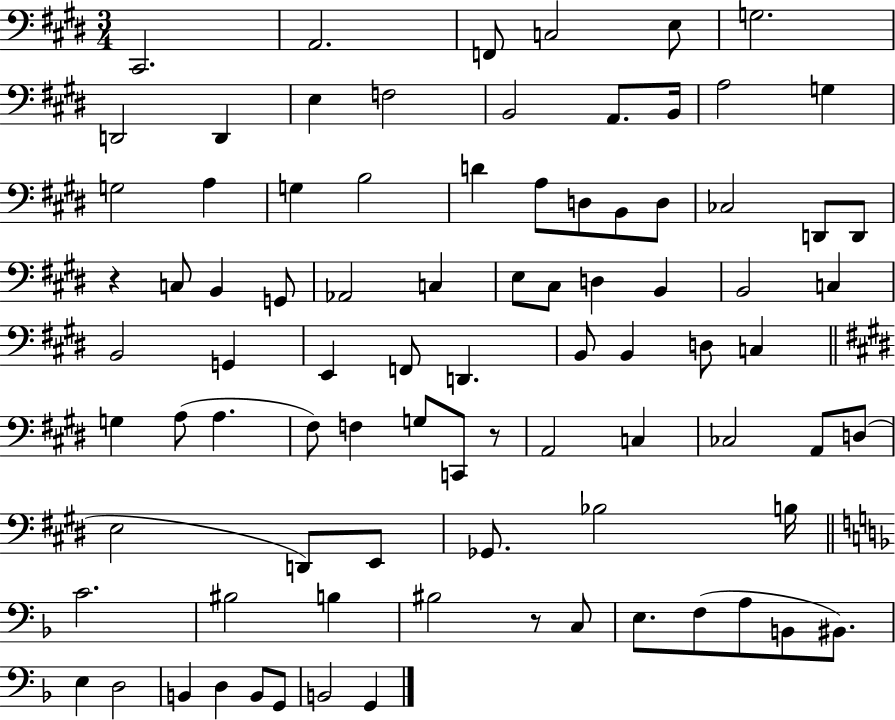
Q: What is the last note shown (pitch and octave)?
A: G2